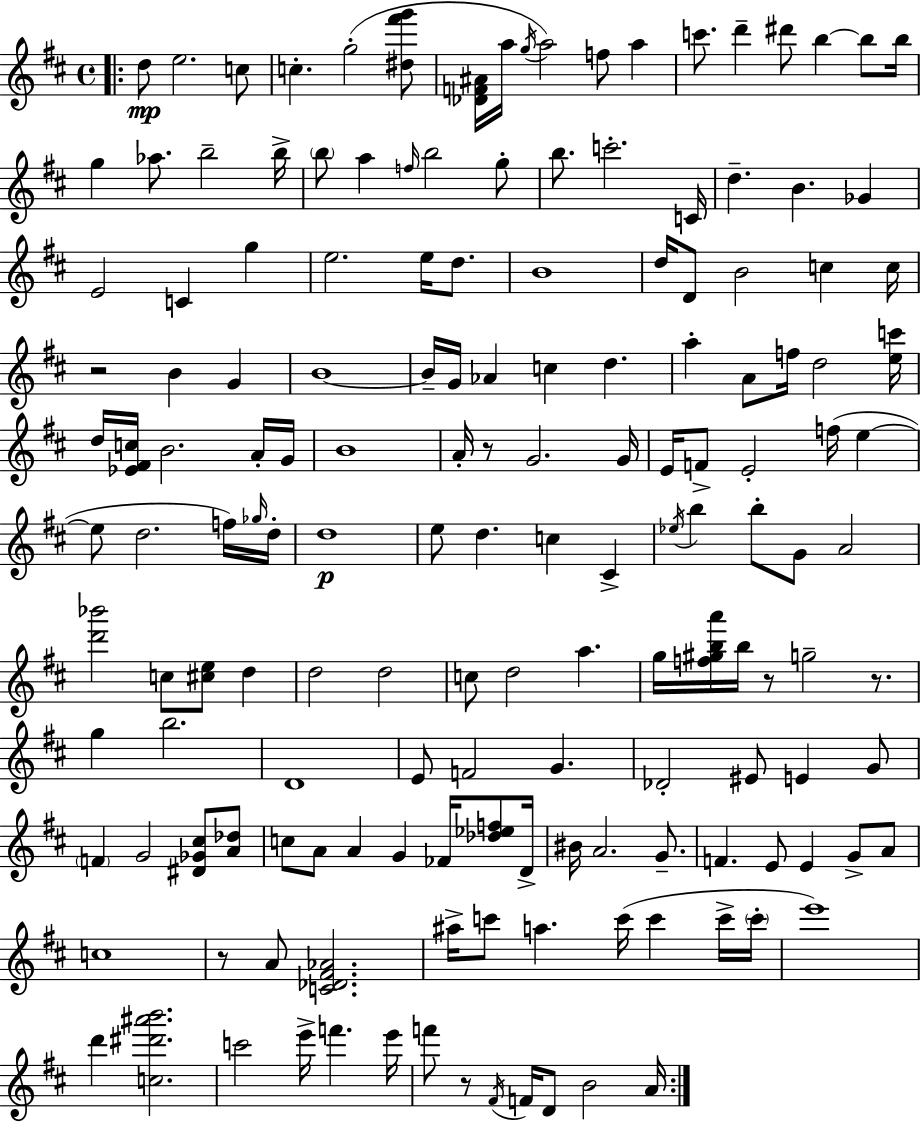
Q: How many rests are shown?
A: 6